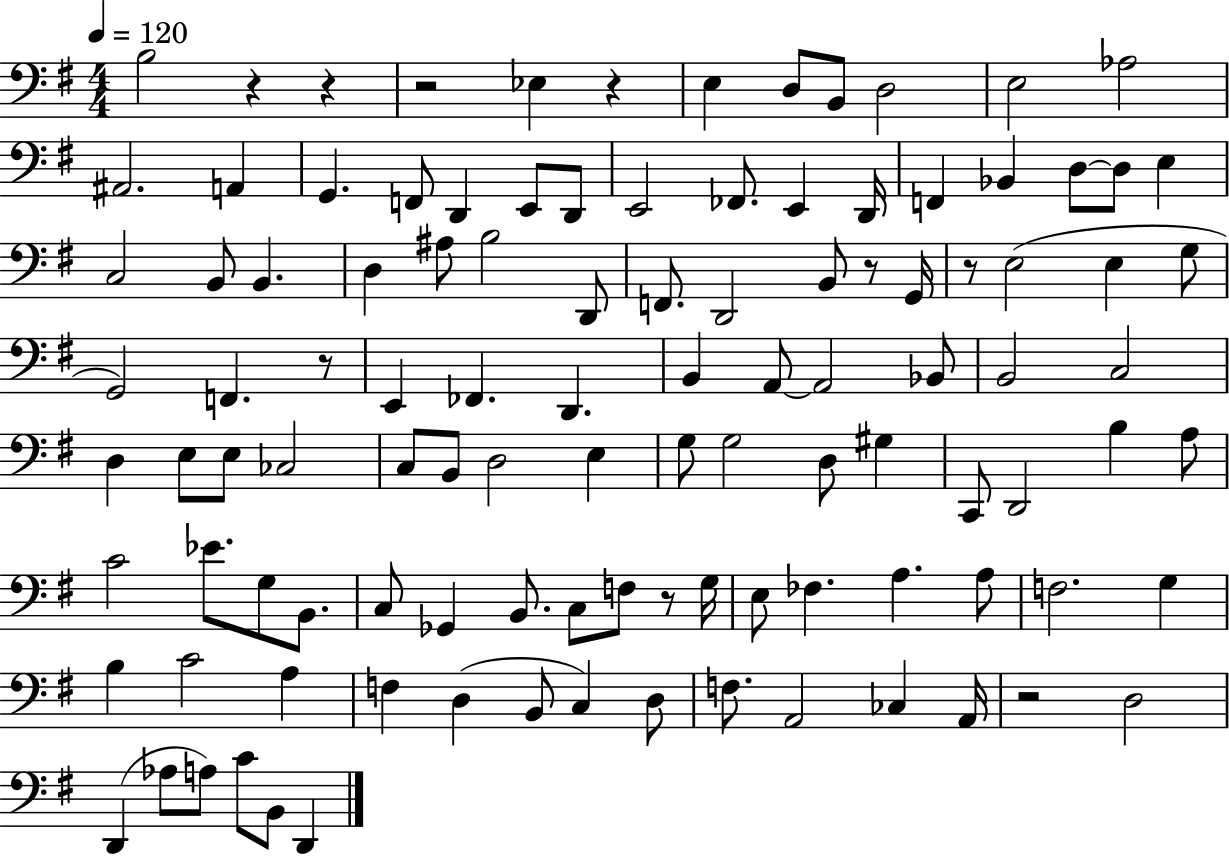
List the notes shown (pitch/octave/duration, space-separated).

B3/h R/q R/q R/h Eb3/q R/q E3/q D3/e B2/e D3/h E3/h Ab3/h A#2/h. A2/q G2/q. F2/e D2/q E2/e D2/e E2/h Fb2/e. E2/q D2/s F2/q Bb2/q D3/e D3/e E3/q C3/h B2/e B2/q. D3/q A#3/e B3/h D2/e F2/e. D2/h B2/e R/e G2/s R/e E3/h E3/q G3/e G2/h F2/q. R/e E2/q Fb2/q. D2/q. B2/q A2/e A2/h Bb2/e B2/h C3/h D3/q E3/e E3/e Cb3/h C3/e B2/e D3/h E3/q G3/e G3/h D3/e G#3/q C2/e D2/h B3/q A3/e C4/h Eb4/e. G3/e B2/e. C3/e Gb2/q B2/e. C3/e F3/e R/e G3/s E3/e Fb3/q. A3/q. A3/e F3/h. G3/q B3/q C4/h A3/q F3/q D3/q B2/e C3/q D3/e F3/e. A2/h Cb3/q A2/s R/h D3/h D2/q Ab3/e A3/e C4/e B2/e D2/q